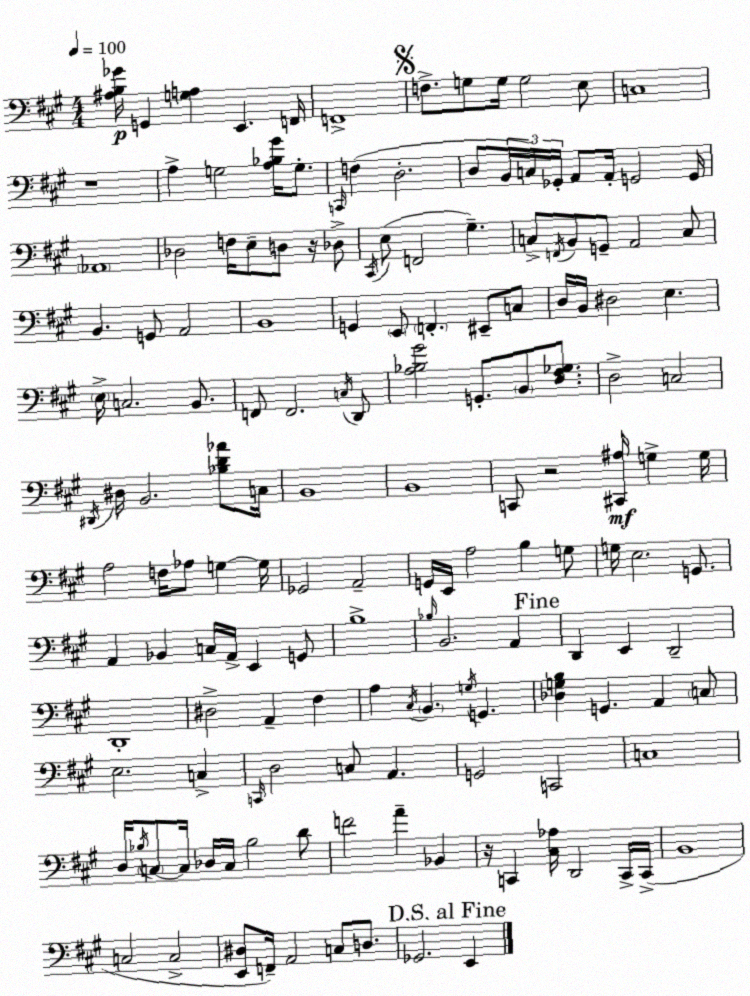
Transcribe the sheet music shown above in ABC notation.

X:1
T:
M:4/4
L:1/8
Q:1/4=100
K:A clef=bass
!p![^A,B,_G]/2 =G,,2 [=G,=A,]2 E,,3 =F,,/2 | !accent!=F,,8 !segno!| !accent!=F,3/2 =G, =G,/2 =G,4 E, | =C,8 |
z8 | !accent!A,2 =G,4 [A,_B,^G]/2 .=G,3/2 | {=C,,/2} (=F,2 .D,6 | D, (3B,,/2 =C,/2) ._G,,/2 A,, .A,,/2 =G,,4 =G,,/2 |
_A,,8 | _D,4 =F,/2 !tenuto!E, =D, z/2 !accent!_D, | {/C,,/2} (E, =F,,4 !tenuto!G,3) | !accent!=C, {/=F,,/2} B,, !tenuto!=G,, A,,4 =C, |
B,,3 =G,, A,,4 | B,,8 | =G,,2 E,, .=F,,3 !tenuto!^E,, =C, | D,/2 B,,/2 ^D,4 E,3 |
!accent!E,/2 =C,6 B,,3/2 | =F,, =F,,6 {/=C,/2} D,, | [A,_B,G]4 .=G,,3/2 =B,, [D,F,_G,]3/2 | !accent!D,4 =C,4 |
{/^D,,/2} ^D,/2 B,,6 [_B,=D_A] =C,/2 | B,,8 | B,,8 | =C,, z4 !mf![^C,,^A,]/2 !accent!=G,2 =G,/2 |
A,4 =F,/2 _A, =G,2- =G,/2 | _G,,4 !tenuto!A,,4 | =G,,/2 E,,/2 A,4 B,2 =G, | =G,/2 E,6 =G,,3/2 |
A,,2 _B,,2 =C,/2 !accent!A,,/2 E,,2 =G,, | !accent!B,8 | {_B,/2} =B,,6 A,,2 "^Fine"| D,,2 E,,2 !tenuto!D,,4 |
.D,,8 | !accent!^D,4 !tenuto!A,,2 F,2 | A,2 {/C,/2} B,,3 {/=G,/2} =G,,3 | [_D,=G,B,]2 =G,,3 A,,2 =C, |
E,6 !accent!=C,2 | {=C,,/2} D,4 =C, A,,3 | =G,,4 =C,,4 | =C,8 |
D,/2 {/_B,/2} =C,- =C,/2 _D,/2 =C,/2 _B,4 =D | =F4 !tenuto!A2 _B,,2 | z/2 =C,,2 [^C,_A,]/2 D,,4 !accent!=C,,/2 (!accent!=C,,/2 | B,,8 |
=C,4 !accent!=C,4 | [E,,^D,] !tenuto!=F,,/2) A,,4 =C, =D,3/2 | _G,,6 E,,2 "^D.S. al Fine"|]